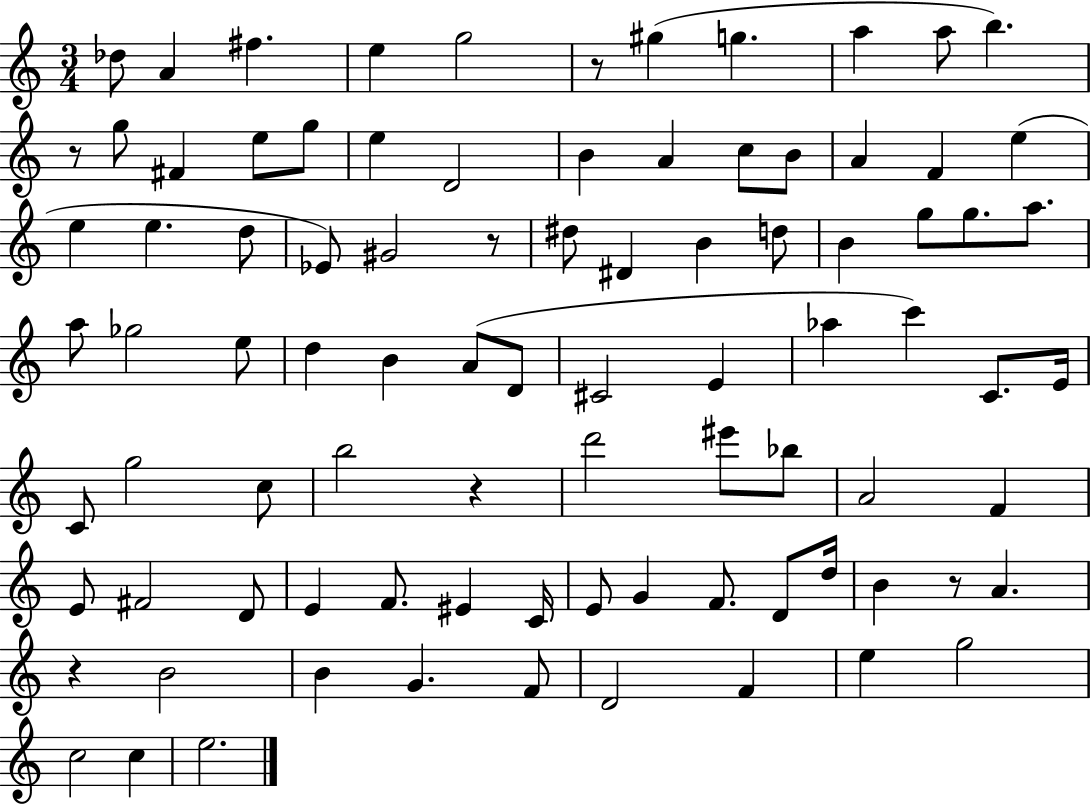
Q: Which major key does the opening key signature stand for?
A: C major